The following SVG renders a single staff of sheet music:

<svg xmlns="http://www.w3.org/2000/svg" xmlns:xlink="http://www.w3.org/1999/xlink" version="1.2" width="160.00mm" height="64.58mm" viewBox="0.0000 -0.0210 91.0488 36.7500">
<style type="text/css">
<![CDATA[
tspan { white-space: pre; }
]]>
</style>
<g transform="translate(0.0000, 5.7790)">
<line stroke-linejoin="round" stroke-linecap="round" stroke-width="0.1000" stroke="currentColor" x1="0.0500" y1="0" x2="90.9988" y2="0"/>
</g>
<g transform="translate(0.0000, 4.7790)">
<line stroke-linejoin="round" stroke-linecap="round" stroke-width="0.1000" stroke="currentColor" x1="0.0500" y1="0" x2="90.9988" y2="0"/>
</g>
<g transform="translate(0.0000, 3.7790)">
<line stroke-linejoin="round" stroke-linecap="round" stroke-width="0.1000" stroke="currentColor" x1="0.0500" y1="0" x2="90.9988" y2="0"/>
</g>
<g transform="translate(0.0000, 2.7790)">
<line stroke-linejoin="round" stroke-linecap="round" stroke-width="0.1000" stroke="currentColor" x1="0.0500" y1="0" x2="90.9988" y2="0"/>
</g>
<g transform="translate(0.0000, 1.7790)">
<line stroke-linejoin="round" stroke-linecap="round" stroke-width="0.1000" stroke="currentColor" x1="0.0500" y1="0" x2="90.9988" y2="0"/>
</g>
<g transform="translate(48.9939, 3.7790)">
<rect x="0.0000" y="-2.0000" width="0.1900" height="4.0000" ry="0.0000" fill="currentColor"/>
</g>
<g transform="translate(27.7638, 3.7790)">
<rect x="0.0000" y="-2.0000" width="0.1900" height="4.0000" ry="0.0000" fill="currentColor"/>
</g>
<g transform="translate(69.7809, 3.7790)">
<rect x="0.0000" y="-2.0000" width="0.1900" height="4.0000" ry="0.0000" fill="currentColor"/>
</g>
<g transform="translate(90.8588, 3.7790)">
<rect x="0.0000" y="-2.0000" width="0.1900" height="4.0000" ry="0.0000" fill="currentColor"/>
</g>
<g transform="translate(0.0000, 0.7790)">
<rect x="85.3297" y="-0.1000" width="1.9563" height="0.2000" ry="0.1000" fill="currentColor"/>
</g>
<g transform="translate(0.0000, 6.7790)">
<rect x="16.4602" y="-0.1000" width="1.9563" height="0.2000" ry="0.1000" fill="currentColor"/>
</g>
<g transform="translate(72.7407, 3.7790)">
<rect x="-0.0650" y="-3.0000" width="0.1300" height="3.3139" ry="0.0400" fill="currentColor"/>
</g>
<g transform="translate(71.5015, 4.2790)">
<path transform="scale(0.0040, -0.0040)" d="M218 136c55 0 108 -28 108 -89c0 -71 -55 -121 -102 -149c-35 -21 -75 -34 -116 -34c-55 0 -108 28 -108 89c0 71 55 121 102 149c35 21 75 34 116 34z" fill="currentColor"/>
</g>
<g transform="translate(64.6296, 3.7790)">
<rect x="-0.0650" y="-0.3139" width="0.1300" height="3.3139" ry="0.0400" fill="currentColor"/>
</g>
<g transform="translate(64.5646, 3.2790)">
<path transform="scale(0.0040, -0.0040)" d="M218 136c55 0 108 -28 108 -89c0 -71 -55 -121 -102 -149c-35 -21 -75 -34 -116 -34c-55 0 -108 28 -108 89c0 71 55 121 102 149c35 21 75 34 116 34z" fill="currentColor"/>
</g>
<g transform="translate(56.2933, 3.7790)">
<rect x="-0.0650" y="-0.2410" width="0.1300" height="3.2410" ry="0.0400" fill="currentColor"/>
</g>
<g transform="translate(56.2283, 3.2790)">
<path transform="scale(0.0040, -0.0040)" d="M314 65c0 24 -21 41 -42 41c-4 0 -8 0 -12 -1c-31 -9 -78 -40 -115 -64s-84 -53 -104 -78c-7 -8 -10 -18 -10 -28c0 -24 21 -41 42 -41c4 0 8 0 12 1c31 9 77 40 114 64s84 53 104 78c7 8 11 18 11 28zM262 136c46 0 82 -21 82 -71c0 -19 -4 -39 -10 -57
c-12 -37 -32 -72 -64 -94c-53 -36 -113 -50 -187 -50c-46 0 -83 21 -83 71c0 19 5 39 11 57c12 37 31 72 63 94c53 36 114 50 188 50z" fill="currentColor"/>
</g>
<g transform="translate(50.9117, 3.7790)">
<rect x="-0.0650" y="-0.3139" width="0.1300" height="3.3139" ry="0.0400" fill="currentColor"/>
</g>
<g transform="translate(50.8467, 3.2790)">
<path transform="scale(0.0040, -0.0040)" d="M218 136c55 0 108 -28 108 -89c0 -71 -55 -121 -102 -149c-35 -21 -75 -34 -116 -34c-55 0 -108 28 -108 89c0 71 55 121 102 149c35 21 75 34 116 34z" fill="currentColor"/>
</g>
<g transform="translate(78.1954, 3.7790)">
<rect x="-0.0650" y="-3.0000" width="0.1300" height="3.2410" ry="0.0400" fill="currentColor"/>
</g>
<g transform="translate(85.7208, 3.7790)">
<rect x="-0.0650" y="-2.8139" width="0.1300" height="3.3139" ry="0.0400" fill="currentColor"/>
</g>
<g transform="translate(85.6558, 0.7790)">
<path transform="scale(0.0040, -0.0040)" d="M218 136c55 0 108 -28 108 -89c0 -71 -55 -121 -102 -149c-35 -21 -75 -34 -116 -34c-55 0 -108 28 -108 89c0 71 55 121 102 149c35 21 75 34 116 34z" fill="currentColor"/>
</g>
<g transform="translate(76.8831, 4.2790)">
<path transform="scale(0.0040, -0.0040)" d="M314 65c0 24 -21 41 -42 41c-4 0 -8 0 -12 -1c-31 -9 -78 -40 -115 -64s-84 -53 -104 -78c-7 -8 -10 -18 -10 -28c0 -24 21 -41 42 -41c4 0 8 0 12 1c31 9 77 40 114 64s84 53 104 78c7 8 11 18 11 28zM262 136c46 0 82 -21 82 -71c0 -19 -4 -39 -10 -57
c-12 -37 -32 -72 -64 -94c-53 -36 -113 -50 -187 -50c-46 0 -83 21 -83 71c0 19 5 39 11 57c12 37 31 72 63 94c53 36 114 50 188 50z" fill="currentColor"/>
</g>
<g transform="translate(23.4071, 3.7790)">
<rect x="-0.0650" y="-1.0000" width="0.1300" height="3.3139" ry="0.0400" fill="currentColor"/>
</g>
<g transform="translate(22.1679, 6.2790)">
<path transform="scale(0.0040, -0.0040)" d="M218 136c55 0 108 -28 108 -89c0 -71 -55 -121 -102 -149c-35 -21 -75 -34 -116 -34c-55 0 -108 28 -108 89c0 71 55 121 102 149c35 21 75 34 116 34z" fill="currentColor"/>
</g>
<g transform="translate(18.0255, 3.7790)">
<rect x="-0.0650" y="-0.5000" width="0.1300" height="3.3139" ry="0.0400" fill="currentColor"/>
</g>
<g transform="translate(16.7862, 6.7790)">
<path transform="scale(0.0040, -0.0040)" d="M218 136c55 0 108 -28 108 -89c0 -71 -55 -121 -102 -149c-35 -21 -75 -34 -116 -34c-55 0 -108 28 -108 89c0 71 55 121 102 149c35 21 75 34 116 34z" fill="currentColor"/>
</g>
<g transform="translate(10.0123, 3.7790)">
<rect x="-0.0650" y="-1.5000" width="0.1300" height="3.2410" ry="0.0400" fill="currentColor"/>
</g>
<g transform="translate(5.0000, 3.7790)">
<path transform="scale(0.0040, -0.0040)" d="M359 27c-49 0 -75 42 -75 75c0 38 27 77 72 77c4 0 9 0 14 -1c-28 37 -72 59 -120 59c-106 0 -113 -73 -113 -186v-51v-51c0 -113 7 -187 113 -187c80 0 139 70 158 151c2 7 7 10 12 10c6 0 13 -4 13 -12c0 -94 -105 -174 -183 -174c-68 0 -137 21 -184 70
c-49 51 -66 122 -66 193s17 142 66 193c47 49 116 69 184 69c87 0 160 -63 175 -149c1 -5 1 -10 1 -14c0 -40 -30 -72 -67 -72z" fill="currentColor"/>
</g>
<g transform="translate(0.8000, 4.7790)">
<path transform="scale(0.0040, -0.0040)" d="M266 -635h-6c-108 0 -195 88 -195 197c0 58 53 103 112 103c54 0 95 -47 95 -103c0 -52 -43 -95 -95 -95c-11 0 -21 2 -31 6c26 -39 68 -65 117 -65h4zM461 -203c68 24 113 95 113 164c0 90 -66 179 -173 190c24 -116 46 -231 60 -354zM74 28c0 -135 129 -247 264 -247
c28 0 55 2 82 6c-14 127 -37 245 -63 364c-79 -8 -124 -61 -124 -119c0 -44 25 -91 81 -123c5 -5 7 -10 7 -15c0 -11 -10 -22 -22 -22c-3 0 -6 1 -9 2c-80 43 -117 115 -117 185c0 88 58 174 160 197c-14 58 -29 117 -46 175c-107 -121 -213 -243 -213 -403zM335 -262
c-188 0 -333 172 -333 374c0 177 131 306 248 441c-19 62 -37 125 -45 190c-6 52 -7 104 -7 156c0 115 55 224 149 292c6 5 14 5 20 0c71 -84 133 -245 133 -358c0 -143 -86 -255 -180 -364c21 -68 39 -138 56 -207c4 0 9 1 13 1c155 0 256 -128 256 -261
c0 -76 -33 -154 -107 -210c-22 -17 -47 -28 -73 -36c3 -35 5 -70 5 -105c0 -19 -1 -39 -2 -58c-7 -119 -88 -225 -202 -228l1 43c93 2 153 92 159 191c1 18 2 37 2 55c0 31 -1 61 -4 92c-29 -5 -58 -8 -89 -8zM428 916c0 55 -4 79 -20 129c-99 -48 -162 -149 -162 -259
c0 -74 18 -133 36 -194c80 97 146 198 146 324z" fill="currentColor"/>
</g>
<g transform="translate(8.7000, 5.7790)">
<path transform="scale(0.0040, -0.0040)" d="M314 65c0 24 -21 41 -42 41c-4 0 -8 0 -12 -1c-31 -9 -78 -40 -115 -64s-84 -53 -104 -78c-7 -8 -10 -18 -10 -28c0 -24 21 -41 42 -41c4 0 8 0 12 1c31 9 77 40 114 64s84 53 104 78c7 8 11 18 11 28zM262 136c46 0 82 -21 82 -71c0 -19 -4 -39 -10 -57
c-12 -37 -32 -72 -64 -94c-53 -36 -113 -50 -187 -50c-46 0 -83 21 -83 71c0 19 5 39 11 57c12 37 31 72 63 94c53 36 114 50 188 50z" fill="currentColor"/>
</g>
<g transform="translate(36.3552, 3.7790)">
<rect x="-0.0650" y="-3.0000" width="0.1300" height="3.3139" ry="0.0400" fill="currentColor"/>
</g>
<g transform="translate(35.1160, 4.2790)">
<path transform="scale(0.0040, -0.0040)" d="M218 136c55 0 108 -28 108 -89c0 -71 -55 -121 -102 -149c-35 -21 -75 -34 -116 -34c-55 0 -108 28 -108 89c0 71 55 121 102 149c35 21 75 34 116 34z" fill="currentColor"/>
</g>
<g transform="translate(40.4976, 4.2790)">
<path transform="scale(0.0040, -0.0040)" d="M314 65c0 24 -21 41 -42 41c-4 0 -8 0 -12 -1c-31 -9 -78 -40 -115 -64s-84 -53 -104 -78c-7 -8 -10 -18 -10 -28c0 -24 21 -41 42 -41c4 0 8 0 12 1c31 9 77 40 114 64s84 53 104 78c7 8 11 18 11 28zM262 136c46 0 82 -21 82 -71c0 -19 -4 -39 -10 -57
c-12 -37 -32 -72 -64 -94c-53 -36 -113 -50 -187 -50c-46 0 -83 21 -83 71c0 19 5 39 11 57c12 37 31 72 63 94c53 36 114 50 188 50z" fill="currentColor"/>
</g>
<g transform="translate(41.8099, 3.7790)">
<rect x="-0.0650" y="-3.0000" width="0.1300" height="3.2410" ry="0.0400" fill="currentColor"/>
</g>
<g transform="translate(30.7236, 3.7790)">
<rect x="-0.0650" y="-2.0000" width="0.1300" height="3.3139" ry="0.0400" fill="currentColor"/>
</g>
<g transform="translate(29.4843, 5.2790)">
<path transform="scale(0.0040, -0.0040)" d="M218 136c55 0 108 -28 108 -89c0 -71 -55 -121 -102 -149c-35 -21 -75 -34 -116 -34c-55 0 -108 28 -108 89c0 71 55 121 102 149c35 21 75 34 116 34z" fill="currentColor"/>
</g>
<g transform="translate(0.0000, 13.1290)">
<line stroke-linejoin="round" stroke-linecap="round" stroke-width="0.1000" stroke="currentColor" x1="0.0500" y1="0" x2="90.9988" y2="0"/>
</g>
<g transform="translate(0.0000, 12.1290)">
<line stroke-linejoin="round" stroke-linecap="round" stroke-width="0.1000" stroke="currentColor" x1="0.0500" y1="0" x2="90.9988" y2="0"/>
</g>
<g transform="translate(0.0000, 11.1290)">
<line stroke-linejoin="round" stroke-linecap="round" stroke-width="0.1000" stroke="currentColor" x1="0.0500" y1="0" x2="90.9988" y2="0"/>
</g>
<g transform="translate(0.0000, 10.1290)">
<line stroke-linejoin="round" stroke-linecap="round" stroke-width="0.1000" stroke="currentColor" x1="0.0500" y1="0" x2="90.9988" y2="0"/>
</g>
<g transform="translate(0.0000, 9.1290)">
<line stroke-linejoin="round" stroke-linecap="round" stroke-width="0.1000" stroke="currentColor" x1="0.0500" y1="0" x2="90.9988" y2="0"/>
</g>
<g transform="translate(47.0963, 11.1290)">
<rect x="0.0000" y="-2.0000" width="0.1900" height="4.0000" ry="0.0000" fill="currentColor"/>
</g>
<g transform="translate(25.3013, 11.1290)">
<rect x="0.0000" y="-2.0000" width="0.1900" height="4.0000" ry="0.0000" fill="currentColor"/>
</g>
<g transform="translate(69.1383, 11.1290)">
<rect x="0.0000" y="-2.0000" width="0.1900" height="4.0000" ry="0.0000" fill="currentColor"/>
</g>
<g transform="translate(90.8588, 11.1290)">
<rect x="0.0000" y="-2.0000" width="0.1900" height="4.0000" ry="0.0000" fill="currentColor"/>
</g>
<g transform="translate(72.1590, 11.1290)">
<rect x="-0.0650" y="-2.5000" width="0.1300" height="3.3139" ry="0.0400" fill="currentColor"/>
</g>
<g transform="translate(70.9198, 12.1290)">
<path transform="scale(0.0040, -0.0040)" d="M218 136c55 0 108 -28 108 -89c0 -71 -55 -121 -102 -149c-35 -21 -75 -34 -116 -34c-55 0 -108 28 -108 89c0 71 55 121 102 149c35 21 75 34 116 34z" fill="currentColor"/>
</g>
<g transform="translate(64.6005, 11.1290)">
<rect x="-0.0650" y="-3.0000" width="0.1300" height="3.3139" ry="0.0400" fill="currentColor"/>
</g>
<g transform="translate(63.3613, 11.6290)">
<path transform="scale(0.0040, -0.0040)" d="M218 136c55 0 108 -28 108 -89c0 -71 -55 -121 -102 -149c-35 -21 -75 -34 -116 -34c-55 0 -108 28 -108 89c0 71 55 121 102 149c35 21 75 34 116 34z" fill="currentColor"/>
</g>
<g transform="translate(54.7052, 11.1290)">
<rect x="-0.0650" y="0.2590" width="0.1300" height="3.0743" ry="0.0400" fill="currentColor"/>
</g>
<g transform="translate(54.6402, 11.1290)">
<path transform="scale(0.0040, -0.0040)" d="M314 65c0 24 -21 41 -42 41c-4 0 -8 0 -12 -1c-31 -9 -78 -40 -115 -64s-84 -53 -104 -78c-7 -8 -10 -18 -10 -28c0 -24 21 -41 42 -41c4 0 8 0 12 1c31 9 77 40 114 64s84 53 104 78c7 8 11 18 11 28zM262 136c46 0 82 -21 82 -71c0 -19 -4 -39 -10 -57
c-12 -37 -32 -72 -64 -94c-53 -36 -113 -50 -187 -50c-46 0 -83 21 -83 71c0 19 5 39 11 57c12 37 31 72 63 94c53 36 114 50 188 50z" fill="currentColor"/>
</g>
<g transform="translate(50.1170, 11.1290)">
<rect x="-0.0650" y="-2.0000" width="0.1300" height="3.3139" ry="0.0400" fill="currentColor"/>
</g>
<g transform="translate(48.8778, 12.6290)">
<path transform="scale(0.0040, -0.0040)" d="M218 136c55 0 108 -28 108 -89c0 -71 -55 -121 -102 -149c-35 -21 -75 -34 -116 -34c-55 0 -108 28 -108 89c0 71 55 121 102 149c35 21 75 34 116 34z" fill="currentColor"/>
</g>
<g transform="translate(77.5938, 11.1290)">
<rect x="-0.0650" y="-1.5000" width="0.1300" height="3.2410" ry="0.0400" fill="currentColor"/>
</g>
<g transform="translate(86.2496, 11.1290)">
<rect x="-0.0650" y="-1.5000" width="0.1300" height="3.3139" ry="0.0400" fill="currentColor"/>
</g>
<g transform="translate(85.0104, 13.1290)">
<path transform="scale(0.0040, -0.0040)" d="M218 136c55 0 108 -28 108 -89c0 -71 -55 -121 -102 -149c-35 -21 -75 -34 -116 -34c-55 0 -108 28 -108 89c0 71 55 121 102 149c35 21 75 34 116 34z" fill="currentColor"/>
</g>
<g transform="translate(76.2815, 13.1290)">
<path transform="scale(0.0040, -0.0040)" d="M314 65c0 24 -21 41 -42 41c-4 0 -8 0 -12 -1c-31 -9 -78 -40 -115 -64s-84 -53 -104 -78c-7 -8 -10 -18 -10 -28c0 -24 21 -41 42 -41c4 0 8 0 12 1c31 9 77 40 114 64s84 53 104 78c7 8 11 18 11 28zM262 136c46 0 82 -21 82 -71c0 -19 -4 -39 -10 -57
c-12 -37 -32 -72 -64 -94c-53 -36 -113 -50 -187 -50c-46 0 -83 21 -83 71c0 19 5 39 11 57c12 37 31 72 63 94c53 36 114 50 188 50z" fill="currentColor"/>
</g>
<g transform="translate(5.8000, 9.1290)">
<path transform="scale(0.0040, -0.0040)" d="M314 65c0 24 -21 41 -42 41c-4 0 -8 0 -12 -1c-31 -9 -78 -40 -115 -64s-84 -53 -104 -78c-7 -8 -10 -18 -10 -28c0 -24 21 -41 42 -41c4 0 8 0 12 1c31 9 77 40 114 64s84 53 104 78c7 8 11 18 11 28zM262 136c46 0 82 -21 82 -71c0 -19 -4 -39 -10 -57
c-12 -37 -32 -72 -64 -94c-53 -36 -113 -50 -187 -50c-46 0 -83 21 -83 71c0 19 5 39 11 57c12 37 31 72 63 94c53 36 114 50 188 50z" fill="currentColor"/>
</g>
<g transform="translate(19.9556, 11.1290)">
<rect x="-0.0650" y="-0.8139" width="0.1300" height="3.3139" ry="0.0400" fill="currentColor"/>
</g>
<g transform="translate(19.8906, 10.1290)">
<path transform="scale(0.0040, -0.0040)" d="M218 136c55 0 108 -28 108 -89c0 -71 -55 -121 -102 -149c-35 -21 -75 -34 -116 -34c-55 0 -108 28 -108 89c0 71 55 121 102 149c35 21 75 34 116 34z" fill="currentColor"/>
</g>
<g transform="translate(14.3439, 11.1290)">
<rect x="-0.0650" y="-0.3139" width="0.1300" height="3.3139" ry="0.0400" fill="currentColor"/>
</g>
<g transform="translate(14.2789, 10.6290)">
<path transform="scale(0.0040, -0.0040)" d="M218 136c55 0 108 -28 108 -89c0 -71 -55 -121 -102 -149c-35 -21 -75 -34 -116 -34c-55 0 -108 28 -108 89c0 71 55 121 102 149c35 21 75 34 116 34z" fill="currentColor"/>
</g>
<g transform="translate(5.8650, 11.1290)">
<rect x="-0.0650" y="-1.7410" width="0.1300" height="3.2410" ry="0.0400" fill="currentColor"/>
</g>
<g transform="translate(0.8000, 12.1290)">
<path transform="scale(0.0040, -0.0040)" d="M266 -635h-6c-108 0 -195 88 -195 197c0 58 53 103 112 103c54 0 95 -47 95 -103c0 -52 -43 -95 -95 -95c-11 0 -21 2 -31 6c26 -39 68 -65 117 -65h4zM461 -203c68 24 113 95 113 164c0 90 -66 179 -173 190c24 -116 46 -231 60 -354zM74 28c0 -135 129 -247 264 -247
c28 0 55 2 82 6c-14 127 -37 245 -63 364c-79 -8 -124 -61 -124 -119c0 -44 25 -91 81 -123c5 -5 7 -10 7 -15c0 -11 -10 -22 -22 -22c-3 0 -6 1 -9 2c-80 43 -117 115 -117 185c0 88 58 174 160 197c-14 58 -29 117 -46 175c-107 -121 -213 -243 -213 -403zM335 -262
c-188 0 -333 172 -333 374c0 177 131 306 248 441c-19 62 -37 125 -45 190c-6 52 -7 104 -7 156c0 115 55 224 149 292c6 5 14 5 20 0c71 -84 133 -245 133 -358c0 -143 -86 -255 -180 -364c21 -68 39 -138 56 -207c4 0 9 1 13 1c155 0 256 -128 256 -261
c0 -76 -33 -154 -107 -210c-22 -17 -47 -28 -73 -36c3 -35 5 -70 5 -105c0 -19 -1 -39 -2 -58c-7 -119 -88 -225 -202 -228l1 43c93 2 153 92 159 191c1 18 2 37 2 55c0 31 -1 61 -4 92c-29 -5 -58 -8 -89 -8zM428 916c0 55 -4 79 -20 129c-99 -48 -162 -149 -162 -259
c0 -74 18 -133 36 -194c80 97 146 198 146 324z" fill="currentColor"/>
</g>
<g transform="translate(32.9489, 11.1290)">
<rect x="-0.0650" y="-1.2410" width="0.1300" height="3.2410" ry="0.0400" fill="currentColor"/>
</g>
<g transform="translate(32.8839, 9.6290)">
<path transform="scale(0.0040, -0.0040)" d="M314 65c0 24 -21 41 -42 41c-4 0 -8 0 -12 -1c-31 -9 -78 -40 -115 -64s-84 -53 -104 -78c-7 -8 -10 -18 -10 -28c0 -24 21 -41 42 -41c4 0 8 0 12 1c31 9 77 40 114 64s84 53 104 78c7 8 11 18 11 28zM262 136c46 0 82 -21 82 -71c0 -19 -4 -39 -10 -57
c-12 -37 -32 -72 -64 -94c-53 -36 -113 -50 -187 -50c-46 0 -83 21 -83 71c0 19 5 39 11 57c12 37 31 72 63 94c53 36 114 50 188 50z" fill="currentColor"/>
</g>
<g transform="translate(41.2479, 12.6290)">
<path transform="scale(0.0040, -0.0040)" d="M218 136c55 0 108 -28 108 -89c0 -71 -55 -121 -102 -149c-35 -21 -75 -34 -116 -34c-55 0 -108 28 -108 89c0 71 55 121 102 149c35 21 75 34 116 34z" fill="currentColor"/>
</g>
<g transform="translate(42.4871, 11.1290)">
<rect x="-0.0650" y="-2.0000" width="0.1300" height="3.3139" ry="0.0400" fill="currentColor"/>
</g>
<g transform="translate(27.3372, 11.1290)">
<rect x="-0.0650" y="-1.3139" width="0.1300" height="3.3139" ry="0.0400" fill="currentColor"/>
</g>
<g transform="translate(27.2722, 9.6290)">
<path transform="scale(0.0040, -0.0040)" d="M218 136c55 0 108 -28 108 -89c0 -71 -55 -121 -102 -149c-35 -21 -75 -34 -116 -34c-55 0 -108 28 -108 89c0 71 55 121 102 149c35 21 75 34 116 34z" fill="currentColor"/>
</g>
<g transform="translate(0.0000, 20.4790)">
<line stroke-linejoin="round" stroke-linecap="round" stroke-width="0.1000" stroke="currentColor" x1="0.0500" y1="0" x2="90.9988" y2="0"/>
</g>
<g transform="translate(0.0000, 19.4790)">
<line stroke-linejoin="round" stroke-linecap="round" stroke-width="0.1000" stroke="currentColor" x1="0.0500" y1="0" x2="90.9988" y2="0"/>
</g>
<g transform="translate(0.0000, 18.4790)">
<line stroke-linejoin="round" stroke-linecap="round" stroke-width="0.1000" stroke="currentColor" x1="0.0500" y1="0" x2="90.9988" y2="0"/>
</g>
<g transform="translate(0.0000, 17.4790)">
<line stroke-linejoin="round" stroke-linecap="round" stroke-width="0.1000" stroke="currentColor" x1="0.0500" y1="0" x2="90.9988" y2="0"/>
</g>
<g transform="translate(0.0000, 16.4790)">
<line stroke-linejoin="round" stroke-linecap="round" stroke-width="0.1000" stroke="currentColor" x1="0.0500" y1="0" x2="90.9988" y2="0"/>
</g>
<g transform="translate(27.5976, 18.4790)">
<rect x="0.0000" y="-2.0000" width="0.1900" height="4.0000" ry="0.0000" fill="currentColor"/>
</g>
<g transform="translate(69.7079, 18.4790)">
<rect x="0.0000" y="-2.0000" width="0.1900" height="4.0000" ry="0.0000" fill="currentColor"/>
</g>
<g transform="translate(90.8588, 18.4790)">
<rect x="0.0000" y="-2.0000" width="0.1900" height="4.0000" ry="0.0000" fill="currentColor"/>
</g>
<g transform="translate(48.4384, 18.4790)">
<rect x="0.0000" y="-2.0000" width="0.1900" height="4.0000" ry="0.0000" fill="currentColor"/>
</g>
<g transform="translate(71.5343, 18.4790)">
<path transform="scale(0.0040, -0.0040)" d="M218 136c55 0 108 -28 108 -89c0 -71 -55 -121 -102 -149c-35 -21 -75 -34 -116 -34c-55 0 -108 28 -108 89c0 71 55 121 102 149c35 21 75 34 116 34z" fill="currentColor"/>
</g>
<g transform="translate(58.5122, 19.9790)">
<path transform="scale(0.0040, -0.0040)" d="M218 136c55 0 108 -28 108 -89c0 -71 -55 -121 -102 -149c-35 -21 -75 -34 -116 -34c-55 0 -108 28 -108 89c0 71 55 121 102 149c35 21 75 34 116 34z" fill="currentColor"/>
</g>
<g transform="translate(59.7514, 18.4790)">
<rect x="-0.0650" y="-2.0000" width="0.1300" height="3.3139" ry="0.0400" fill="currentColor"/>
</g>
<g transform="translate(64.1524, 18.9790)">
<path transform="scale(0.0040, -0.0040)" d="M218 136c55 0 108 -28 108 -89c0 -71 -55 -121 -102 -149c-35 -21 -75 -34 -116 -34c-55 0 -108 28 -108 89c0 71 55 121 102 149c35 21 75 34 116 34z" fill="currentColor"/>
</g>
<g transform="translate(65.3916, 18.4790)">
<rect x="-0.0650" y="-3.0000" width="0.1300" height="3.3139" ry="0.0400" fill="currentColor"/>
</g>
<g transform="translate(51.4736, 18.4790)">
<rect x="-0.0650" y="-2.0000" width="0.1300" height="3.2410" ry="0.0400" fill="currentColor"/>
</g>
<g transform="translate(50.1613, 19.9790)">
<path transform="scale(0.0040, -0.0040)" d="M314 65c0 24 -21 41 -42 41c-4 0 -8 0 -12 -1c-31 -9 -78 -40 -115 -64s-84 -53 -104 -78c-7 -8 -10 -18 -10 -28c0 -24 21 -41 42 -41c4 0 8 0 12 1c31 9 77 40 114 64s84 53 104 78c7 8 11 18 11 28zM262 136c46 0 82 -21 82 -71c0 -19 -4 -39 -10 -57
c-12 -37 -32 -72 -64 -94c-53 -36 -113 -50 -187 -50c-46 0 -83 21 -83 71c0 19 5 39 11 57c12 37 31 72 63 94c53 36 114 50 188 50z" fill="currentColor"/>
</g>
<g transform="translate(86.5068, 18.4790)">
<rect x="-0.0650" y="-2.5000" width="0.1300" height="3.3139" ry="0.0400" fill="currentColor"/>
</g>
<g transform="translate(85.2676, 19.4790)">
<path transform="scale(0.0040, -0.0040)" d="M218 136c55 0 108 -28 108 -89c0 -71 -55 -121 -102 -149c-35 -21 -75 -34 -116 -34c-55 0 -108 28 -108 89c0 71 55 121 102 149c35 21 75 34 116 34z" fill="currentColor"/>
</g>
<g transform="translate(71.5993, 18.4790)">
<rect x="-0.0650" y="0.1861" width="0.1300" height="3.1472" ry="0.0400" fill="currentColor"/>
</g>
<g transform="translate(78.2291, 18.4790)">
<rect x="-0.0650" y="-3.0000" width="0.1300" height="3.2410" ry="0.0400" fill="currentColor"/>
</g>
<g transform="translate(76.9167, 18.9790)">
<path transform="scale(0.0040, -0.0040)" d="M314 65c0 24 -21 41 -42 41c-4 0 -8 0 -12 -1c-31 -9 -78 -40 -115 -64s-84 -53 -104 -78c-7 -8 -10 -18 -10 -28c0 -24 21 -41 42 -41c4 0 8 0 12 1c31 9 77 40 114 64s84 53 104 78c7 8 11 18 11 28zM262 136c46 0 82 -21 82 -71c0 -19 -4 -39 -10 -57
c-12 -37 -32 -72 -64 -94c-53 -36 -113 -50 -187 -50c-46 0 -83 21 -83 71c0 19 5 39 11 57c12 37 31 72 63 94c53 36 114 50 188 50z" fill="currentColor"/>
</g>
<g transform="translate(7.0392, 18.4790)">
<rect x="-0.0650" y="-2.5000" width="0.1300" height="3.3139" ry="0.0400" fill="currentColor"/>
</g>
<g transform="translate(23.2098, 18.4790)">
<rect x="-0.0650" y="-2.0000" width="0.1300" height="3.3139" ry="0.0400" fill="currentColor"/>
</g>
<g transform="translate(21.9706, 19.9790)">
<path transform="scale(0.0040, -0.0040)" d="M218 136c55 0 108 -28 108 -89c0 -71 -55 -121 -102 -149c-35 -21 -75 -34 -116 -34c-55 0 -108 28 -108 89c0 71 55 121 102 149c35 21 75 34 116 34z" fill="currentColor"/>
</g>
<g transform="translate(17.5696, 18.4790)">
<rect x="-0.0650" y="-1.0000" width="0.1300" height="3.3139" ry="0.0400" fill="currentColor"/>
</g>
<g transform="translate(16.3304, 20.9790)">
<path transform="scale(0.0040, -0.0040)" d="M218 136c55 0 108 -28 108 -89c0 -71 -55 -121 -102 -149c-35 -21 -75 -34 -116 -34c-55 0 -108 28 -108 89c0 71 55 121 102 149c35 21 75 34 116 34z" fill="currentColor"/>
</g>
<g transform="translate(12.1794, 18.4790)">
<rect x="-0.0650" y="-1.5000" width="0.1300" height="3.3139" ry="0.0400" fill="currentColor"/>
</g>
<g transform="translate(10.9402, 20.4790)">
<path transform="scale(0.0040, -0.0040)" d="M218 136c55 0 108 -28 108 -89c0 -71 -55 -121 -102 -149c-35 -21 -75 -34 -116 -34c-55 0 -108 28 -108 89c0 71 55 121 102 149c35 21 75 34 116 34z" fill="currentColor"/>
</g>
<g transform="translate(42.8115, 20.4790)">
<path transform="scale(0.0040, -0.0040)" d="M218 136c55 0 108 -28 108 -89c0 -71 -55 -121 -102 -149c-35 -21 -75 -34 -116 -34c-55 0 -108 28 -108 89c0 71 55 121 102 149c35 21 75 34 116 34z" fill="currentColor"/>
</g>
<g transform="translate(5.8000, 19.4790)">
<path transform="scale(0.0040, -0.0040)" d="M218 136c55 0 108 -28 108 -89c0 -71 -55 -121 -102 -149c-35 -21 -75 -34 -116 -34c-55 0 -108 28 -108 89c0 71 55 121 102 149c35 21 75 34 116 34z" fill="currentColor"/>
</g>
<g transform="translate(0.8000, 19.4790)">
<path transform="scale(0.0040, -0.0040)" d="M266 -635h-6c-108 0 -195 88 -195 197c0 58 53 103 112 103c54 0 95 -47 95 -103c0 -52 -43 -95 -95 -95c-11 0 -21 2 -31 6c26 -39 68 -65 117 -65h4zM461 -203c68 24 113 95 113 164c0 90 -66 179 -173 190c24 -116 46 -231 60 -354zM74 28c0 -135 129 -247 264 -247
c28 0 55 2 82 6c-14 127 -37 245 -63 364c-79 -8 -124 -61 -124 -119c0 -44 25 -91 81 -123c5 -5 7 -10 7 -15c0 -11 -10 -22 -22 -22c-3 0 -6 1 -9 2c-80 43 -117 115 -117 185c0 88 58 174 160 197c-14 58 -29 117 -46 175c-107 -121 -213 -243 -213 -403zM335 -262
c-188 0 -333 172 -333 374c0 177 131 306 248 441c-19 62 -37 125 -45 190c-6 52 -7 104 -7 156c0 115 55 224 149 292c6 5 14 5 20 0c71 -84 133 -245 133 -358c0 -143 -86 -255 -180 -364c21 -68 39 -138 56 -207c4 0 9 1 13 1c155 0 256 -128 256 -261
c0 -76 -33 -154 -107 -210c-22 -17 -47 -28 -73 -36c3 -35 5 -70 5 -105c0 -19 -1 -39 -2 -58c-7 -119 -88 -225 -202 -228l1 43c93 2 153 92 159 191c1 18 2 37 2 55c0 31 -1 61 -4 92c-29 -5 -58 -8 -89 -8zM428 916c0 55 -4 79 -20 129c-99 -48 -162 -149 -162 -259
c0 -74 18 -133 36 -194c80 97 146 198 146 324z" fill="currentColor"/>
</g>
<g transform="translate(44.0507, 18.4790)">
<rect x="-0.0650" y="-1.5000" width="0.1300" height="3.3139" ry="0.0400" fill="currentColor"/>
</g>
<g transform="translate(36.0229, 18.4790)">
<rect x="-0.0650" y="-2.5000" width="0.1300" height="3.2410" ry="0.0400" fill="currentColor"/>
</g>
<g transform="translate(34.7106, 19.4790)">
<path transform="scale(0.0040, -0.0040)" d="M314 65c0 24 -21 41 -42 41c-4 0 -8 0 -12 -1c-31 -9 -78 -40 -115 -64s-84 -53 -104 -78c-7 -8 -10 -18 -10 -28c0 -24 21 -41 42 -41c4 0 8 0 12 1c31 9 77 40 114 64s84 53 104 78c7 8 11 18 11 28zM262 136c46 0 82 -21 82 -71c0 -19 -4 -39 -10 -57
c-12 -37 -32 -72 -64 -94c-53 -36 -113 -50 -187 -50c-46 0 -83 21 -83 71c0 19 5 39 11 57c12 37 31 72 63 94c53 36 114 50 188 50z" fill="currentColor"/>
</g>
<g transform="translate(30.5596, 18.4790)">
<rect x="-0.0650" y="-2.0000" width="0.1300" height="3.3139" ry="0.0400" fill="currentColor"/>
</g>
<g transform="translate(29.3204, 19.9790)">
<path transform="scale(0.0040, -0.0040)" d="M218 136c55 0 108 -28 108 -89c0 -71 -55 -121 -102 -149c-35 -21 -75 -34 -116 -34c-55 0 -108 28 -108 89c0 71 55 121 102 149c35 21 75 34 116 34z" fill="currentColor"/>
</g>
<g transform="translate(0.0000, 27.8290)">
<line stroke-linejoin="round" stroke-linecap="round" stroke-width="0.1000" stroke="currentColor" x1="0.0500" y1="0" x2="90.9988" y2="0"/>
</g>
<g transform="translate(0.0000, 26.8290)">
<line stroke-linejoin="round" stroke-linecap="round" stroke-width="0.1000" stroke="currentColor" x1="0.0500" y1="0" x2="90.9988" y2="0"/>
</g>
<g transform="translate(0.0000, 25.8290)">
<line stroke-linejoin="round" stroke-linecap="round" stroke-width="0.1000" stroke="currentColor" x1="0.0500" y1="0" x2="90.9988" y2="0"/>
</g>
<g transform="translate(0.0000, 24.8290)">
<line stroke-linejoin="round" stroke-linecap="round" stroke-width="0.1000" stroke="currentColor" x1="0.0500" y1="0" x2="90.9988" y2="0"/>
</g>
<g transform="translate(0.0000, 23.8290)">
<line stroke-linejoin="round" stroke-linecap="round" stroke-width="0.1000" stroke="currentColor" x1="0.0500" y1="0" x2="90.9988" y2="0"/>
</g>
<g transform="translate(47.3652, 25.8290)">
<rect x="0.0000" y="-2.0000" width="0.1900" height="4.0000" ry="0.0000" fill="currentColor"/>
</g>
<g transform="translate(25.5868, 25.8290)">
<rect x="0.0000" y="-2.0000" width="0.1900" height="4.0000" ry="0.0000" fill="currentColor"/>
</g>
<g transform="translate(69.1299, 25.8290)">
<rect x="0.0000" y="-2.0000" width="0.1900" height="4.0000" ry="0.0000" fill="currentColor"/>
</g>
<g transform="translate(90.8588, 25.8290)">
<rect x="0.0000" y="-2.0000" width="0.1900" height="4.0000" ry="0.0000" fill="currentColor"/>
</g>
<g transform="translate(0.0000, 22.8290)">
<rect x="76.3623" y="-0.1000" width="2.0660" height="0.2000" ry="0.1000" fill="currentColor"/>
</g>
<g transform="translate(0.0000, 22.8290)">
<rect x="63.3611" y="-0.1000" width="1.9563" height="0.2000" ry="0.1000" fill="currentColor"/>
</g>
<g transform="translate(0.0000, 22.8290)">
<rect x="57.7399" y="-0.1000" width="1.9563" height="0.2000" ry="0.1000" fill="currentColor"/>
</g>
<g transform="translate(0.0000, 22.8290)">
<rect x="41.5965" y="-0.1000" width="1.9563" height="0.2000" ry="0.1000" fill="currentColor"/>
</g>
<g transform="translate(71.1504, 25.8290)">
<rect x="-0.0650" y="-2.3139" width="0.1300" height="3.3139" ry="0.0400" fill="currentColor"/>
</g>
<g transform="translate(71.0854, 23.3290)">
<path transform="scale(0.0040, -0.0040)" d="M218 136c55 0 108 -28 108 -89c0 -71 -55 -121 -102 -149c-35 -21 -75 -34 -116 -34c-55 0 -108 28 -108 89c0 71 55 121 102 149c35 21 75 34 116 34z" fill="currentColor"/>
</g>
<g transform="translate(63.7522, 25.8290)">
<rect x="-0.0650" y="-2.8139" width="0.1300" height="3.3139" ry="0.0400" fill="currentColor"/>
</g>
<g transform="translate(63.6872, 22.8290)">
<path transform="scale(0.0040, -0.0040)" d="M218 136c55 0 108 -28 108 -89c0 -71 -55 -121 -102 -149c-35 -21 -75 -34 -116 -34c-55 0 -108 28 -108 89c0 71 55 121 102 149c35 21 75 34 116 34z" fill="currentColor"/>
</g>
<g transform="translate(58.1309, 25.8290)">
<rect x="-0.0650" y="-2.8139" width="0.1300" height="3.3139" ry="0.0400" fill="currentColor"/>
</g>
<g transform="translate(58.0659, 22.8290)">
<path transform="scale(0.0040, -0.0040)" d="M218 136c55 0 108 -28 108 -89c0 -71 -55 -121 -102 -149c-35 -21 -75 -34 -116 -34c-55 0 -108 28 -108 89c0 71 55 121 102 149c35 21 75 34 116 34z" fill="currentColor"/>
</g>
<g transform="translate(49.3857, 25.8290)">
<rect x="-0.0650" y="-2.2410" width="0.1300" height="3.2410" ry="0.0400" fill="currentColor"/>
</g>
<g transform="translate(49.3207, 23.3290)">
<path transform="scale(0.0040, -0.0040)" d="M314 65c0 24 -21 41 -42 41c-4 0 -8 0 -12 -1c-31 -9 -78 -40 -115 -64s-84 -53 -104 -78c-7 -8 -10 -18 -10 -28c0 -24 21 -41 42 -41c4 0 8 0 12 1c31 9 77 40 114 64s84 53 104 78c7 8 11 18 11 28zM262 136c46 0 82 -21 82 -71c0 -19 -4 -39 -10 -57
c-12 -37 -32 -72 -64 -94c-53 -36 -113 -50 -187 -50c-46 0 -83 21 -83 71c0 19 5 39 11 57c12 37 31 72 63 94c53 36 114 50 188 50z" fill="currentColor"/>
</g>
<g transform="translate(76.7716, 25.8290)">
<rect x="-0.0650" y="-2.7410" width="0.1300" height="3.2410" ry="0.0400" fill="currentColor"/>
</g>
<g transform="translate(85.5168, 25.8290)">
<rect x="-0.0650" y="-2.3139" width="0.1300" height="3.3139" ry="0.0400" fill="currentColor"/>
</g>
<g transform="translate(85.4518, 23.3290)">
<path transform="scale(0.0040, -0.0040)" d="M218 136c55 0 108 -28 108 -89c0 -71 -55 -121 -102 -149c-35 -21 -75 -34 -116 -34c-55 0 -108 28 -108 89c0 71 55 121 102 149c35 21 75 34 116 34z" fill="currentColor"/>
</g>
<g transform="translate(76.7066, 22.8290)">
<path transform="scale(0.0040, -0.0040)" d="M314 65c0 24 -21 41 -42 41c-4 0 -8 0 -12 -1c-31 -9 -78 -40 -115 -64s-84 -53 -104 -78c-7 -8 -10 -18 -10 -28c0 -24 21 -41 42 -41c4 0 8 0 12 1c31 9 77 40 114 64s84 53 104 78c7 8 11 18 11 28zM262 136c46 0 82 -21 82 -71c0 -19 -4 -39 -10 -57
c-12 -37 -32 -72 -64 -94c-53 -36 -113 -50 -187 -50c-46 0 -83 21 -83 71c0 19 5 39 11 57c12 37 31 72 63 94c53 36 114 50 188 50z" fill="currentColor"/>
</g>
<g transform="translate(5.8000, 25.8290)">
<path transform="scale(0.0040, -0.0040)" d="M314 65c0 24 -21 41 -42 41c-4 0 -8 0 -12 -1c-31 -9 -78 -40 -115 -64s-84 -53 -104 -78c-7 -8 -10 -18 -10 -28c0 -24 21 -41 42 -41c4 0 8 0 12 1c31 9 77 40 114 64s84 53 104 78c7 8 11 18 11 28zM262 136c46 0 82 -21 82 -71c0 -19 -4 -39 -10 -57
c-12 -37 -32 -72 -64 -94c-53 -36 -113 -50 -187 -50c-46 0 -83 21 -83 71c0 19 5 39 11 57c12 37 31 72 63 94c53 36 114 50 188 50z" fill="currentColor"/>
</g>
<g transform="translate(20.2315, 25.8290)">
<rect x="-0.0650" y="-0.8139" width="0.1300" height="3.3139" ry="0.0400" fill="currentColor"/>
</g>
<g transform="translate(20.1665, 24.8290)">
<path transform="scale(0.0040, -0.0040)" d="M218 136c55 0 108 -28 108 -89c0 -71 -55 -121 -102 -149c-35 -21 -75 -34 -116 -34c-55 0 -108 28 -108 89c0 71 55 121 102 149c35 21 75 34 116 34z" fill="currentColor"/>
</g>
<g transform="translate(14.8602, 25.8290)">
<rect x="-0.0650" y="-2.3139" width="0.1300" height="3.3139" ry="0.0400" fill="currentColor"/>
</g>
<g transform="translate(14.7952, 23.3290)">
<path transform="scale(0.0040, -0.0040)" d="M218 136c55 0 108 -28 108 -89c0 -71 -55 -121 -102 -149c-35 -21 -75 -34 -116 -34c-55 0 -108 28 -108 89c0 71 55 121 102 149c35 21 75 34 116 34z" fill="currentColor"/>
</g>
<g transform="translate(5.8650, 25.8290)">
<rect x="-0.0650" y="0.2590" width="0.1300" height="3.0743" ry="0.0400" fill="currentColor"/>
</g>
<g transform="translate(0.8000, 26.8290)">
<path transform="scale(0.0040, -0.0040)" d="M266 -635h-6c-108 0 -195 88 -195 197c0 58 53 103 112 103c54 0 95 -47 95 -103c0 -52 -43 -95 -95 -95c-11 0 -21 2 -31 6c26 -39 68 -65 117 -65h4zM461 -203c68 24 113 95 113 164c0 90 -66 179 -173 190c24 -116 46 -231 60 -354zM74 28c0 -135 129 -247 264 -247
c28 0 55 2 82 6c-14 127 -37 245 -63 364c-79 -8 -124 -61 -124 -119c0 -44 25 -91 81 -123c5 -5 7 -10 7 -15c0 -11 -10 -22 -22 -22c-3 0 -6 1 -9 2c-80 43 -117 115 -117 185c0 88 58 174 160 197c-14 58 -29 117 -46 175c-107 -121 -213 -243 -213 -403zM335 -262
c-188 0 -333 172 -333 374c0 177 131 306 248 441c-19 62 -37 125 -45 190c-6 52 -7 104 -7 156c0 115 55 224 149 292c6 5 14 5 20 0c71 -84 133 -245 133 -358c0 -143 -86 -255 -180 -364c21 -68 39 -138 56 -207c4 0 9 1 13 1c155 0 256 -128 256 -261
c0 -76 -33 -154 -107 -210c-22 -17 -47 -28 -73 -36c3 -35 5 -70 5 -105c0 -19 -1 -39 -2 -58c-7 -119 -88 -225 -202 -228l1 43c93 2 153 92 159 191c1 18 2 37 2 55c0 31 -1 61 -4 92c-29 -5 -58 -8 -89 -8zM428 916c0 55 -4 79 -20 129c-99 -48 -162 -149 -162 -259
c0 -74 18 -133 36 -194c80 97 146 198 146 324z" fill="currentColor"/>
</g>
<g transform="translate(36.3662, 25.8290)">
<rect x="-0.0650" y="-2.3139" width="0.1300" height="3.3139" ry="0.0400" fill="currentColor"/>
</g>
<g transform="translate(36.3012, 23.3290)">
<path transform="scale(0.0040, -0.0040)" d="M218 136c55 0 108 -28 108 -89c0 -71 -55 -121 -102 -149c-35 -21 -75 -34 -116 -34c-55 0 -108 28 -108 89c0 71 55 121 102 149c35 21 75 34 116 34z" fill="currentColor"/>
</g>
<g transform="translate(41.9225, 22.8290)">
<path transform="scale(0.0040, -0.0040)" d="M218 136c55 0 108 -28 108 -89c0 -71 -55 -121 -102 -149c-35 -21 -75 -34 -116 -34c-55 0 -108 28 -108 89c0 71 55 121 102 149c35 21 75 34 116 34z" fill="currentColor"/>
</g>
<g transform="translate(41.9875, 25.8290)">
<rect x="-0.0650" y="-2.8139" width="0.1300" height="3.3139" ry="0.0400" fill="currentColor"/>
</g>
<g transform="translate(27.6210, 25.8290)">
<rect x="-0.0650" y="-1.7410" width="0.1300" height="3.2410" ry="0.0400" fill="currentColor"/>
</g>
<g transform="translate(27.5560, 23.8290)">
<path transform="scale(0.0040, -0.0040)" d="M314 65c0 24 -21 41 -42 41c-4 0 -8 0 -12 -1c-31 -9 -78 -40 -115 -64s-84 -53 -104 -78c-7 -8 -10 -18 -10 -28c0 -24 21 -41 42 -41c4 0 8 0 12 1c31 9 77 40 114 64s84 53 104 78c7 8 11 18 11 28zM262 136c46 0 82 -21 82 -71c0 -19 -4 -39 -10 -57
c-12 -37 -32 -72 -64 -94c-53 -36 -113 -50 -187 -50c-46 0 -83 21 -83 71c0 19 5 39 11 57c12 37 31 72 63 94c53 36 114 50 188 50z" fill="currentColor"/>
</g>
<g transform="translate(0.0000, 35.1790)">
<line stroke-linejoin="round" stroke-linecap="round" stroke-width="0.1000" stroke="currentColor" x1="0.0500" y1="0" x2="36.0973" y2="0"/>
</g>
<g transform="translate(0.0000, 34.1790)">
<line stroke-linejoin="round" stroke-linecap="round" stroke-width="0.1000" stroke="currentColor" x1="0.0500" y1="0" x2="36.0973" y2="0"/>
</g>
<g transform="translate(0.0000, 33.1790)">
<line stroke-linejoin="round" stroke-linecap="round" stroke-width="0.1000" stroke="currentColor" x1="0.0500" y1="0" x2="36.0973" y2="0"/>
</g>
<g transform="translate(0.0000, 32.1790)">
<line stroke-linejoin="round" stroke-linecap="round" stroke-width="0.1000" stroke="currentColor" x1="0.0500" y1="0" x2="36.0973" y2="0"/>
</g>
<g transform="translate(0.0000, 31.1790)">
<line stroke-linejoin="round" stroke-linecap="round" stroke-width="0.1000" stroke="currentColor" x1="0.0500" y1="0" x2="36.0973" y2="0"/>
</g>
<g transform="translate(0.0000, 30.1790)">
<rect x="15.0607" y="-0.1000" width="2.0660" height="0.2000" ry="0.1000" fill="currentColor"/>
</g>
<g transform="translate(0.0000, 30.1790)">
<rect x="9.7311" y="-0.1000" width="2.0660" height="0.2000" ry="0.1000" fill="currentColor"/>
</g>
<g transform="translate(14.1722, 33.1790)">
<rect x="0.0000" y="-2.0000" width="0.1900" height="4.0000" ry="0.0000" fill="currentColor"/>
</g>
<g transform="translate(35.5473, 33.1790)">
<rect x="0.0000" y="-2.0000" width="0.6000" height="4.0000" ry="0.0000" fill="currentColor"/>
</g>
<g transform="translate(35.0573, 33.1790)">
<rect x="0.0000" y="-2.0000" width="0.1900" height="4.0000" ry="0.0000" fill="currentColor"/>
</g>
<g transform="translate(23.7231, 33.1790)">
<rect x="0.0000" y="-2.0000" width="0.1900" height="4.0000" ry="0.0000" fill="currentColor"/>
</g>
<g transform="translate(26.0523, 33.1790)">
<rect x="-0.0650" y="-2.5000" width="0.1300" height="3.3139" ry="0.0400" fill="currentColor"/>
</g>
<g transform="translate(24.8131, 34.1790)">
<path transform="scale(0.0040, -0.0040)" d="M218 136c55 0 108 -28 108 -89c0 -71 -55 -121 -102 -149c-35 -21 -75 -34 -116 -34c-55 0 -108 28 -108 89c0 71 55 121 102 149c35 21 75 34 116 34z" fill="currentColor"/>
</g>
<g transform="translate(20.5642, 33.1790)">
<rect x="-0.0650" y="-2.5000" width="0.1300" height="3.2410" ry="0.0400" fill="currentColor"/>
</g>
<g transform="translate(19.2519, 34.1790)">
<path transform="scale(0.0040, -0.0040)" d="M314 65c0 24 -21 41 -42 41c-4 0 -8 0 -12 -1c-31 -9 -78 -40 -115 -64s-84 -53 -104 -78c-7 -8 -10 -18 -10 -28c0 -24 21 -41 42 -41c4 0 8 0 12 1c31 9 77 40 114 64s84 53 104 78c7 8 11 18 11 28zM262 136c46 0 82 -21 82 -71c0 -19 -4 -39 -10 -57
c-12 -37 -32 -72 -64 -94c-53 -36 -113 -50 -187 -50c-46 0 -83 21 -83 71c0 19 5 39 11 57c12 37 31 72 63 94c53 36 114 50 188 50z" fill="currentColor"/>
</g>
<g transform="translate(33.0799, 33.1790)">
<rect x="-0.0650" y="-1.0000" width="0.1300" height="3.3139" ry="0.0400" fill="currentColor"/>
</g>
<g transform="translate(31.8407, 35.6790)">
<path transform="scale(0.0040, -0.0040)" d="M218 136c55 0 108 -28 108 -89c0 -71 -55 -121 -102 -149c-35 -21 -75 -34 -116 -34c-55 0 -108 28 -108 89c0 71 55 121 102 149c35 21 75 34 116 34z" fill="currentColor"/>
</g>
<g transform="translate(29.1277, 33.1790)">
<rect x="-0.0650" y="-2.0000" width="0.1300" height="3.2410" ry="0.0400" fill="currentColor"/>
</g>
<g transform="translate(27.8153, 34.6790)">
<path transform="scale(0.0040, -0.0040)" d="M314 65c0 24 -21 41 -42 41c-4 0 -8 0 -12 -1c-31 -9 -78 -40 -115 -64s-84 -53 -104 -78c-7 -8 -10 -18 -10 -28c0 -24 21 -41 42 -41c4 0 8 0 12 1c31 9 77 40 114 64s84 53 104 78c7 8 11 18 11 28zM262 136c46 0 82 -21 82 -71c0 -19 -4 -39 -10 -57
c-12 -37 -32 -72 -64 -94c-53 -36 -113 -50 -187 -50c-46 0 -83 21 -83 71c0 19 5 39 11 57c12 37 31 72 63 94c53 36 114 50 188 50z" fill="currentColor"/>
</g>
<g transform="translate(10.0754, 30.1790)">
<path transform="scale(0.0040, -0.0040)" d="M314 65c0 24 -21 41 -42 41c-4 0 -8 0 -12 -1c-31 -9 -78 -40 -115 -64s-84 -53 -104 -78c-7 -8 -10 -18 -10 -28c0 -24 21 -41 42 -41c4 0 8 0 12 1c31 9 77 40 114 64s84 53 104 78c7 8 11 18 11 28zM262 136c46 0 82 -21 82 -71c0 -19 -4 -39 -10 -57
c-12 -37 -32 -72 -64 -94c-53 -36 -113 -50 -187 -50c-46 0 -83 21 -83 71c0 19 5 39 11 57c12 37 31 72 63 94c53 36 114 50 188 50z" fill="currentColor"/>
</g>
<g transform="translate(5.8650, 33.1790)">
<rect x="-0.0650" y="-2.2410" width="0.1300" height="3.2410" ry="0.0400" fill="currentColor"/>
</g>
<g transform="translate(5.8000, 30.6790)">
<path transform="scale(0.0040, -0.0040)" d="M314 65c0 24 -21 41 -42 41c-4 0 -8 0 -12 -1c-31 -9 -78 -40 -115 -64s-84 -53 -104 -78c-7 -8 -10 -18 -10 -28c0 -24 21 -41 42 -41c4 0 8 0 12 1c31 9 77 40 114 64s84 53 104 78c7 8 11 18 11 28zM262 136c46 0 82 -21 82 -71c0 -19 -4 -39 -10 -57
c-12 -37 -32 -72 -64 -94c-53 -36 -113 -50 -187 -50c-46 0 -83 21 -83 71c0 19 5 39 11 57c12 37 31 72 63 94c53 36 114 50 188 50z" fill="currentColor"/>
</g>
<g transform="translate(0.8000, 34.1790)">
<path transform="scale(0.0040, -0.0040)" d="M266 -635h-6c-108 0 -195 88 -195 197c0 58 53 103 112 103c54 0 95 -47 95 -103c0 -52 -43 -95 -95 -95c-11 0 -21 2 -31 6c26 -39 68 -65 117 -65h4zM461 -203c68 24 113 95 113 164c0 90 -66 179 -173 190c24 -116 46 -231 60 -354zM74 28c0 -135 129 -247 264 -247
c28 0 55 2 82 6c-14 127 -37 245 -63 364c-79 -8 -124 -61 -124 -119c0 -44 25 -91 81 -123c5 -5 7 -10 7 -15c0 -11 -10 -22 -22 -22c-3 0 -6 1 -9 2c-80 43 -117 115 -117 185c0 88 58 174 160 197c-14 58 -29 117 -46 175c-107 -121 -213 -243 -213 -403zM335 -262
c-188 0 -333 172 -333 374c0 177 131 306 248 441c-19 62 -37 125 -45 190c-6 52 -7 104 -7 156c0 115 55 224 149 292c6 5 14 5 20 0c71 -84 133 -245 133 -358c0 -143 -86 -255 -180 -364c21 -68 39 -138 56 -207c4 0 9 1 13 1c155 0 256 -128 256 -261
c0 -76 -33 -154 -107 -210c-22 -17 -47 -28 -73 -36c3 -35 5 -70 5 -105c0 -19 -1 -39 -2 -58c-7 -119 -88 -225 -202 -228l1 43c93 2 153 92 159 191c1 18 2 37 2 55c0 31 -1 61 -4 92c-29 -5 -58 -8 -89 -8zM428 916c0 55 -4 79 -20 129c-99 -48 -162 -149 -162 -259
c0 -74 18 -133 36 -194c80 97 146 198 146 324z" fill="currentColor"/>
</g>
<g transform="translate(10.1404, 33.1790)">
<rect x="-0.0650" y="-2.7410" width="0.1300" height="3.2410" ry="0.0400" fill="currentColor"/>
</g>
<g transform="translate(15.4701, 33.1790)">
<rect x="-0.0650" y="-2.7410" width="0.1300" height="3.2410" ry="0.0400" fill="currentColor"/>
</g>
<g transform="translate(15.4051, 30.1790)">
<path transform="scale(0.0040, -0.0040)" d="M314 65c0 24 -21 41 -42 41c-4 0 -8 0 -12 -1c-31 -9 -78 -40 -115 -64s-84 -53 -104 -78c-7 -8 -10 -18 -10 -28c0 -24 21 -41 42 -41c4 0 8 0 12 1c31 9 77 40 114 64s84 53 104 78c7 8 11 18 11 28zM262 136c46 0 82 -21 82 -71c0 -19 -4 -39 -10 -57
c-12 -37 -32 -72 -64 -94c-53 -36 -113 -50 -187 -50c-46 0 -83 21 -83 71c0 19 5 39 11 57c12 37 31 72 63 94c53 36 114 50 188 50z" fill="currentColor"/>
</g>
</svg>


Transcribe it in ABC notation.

X:1
T:
M:C
L:1/8
K:C
E4 C2 D2 | F2 A2 A4 | c2 c4 c2 | A2 A4 a2 |
f4 c2 d2 | e2 e4 F2 | F2 B4 A2 | G2 E4 E2 |
G2 E2 D2 F2 | F2 G4 E2 | F4 F2 A2 | B2 A4 G2 |
B4 g2 d2 | f4 g2 a2 | g4 a2 a2 | g2 a4 g2 |
g4 a4 | a4 G4 | G2 F4 D2 |]